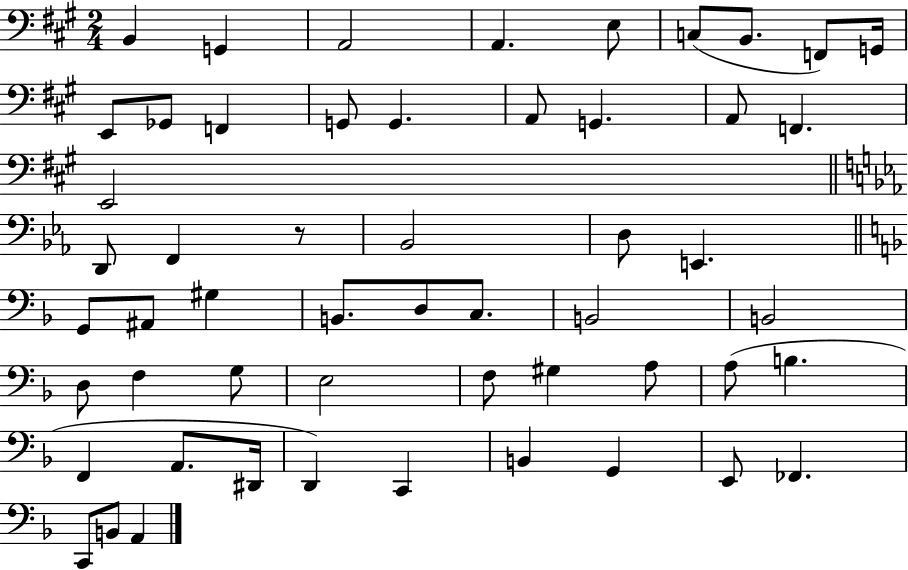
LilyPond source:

{
  \clef bass
  \numericTimeSignature
  \time 2/4
  \key a \major
  b,4 g,4 | a,2 | a,4. e8 | c8( b,8. f,8) g,16 | \break e,8 ges,8 f,4 | g,8 g,4. | a,8 g,4. | a,8 f,4. | \break e,2 | \bar "||" \break \key c \minor d,8 f,4 r8 | bes,2 | d8 e,4. | \bar "||" \break \key f \major g,8 ais,8 gis4 | b,8. d8 c8. | b,2 | b,2 | \break d8 f4 g8 | e2 | f8 gis4 a8 | a8( b4. | \break f,4 a,8. dis,16 | d,4) c,4 | b,4 g,4 | e,8 fes,4. | \break c,8 b,8 a,4 | \bar "|."
}